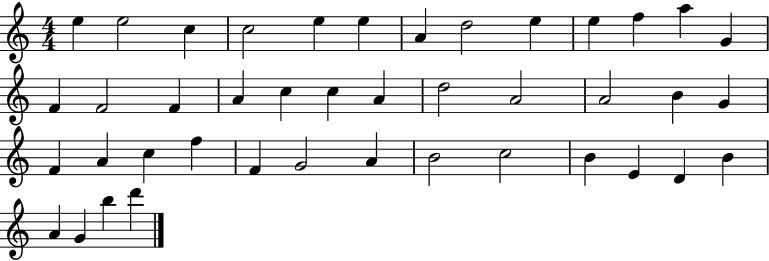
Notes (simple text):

E5/q E5/h C5/q C5/h E5/q E5/q A4/q D5/h E5/q E5/q F5/q A5/q G4/q F4/q F4/h F4/q A4/q C5/q C5/q A4/q D5/h A4/h A4/h B4/q G4/q F4/q A4/q C5/q F5/q F4/q G4/h A4/q B4/h C5/h B4/q E4/q D4/q B4/q A4/q G4/q B5/q D6/q